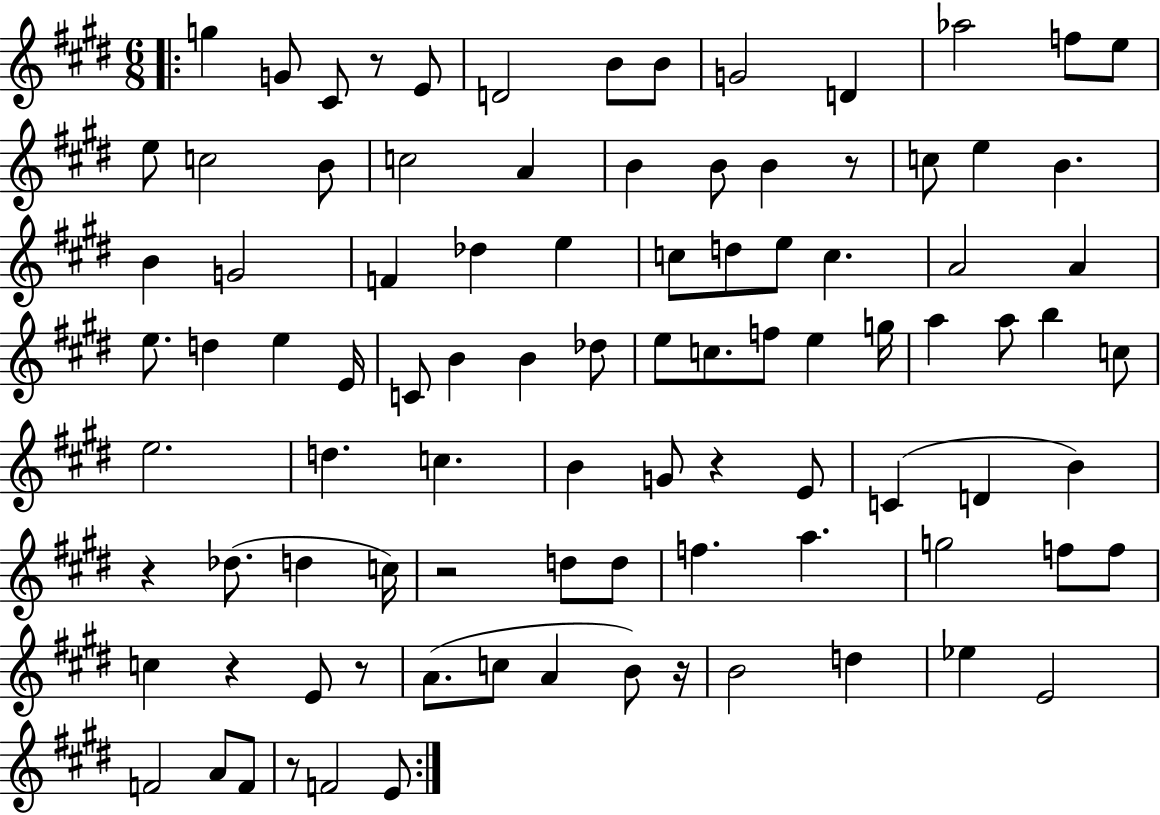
{
  \clef treble
  \numericTimeSignature
  \time 6/8
  \key e \major
  \repeat volta 2 { \bar ".|:" g''4 g'8 cis'8 r8 e'8 | d'2 b'8 b'8 | g'2 d'4 | aes''2 f''8 e''8 | \break e''8 c''2 b'8 | c''2 a'4 | b'4 b'8 b'4 r8 | c''8 e''4 b'4. | \break b'4 g'2 | f'4 des''4 e''4 | c''8 d''8 e''8 c''4. | a'2 a'4 | \break e''8. d''4 e''4 e'16 | c'8 b'4 b'4 des''8 | e''8 c''8. f''8 e''4 g''16 | a''4 a''8 b''4 c''8 | \break e''2. | d''4. c''4. | b'4 g'8 r4 e'8 | c'4( d'4 b'4) | \break r4 des''8.( d''4 c''16) | r2 d''8 d''8 | f''4. a''4. | g''2 f''8 f''8 | \break c''4 r4 e'8 r8 | a'8.( c''8 a'4 b'8) r16 | b'2 d''4 | ees''4 e'2 | \break f'2 a'8 f'8 | r8 f'2 e'8 | }
}